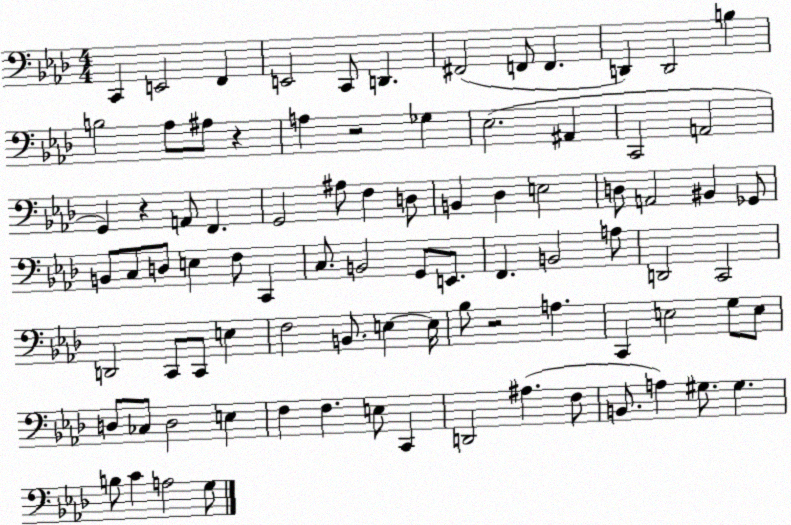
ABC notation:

X:1
T:
M:4/4
L:1/8
K:Ab clef=bass
C,,2 =E,,4 F,,2 | =E,,4 C,, =D,,3 | (^F,,4 =F,, =F,,3 | =D,,2) =D,,4 =B,2 |
=B,4 A, ^A, z2 | =A,2 z4 _G,2 | (E,6 ^A,,2 | C,,4 =A,,4 |
G,,2) z2 =A,, F,,3 | G,,4 ^A, F,2 =D, | =B,,2 D,2 =E,4 | =D, =A,,4 ^B,,2 _G,, |
=B,, C, =D, =E,2 F, C,,2 | C,3/2 =B,,4 G,, =E,,3/2 | F,,3 =B,,4 =A, | =D,,4 C,,4 |
=D,,4 C,, C,, =E,2 | F,4 =B,,3/2 =E,2- =E,/2 | B, z4 =A,3 | C,,2 =E,4 G, =E, |
=D, _C, =D,4 =E,2 | F,2 F,3 =E, C,,2 | =D,,4 (^A,3 F, | =B,,3/2 =A,2) ^G,3/2 ^G,3 |
=B, C2 =A,4 G, |]